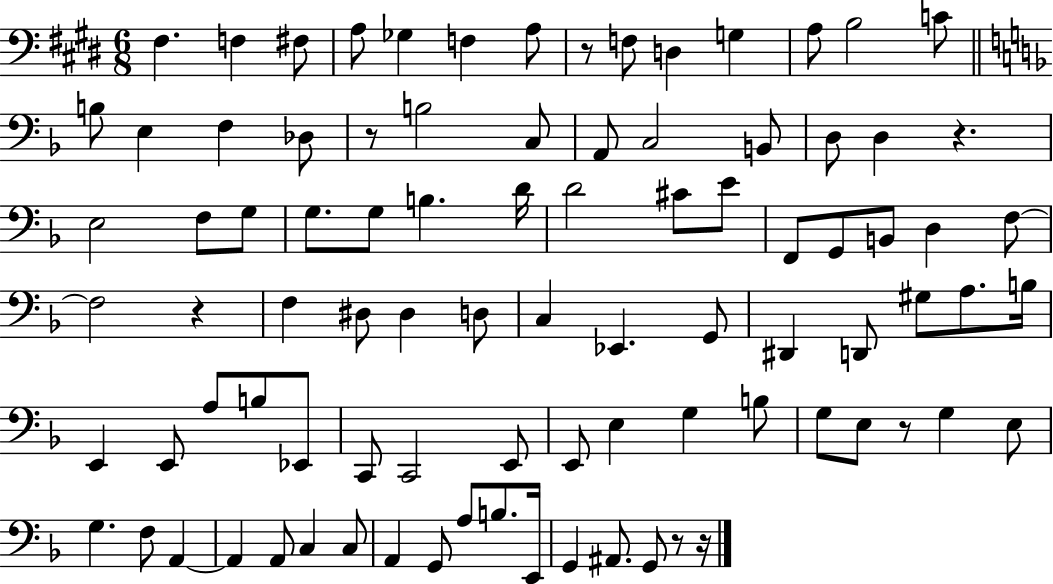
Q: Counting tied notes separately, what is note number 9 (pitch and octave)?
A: D3